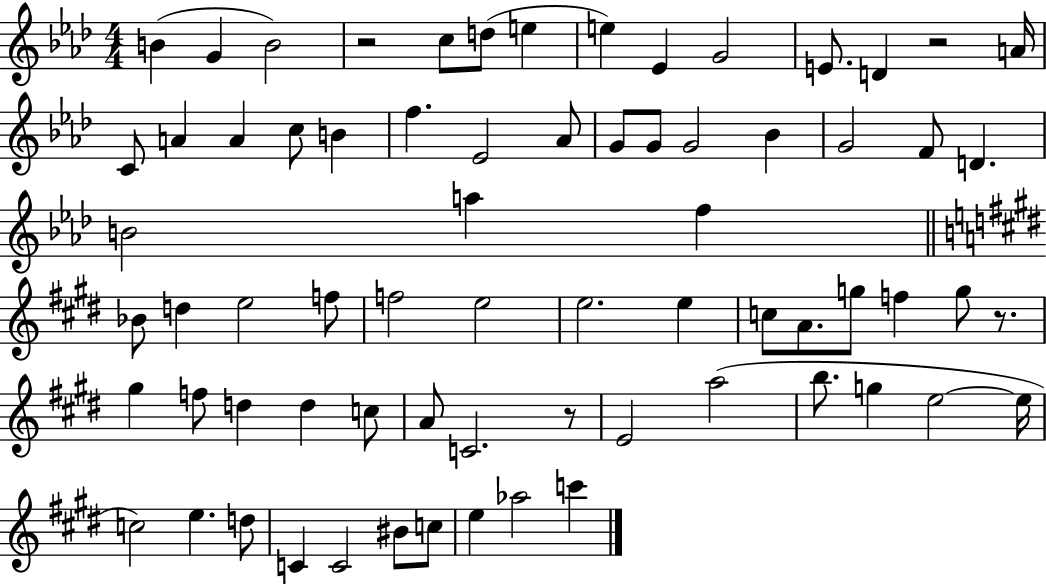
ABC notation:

X:1
T:
M:4/4
L:1/8
K:Ab
(=B2 G2 =B4) | z4 c (=d =e2 | =e2) _E2 G4 | =E3/2 =D2 z4 =A/2 |
C =A2 =A2 c =B2 | f3 E4 A | G G G4 B2 | G4 F =D3 |
=B4 =a2 f2 ||
K:E
_B =d2 e4 =f | =f4 e4 | e6 e2 | =c A3/2 =g =f2 =g z3/2 |
g2 =f =d2 =d2 =c | A =C6 z | E4 (a4 | b3/2 =g2 e4- e/2 |
=c4) e3 =d | =C2 =C4 ^B =c | e2 _a4 =c'2 |]